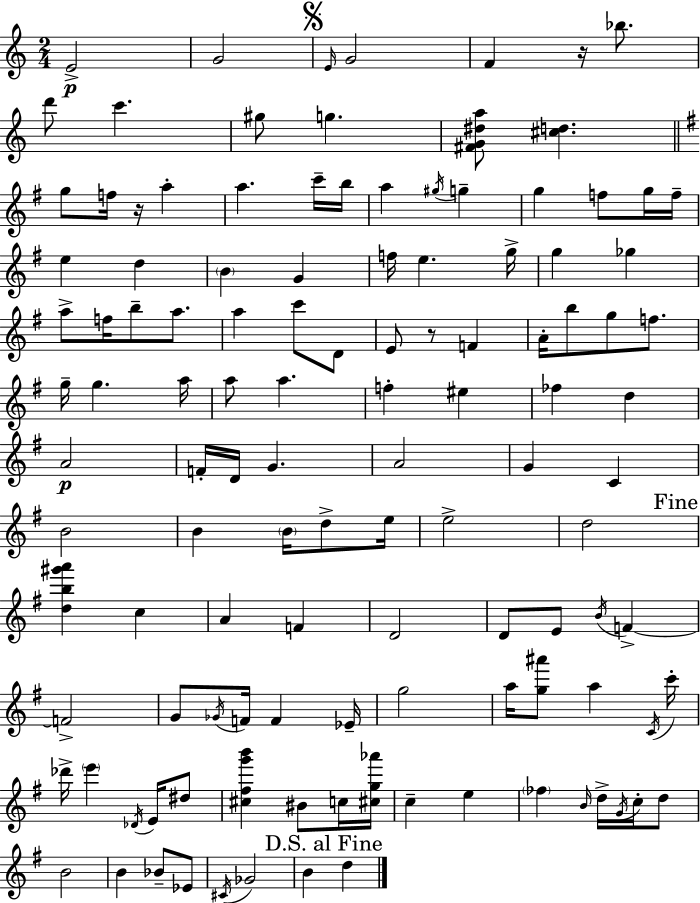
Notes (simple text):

E4/h G4/h {E4/s} G4/h F4/q R/s Bb5/e. D6/e C6/q. G#5/e G5/q. [F#4,G4,D#5,A5]/e [C#5,D5]/q. G5/e F5/s R/s A5/q A5/q. C6/s B5/s A5/q {G#5/s} G5/q G5/q F5/e G5/s F5/s E5/q D5/q B4/q G4/q F5/s E5/q. G5/s G5/q Gb5/q A5/e F5/s B5/e A5/e. A5/q C6/e D4/e E4/e R/e F4/q A4/s B5/e G5/e F5/e. G5/s G5/q. A5/s A5/e A5/q. F5/q E#5/q Fb5/q D5/q A4/h F4/s D4/s G4/q. A4/h G4/q C4/q B4/h B4/q B4/s D5/e E5/s E5/h D5/h [D5,B5,G#6,A6]/q C5/q A4/q F4/q D4/h D4/e E4/e {B4/s} F4/q F4/h G4/e {Gb4/s} F4/s F4/q Eb4/s G5/h A5/s [G5,A#6]/e A5/q {C4/s} C6/s Db6/s E6/q {Db4/s} E4/s D#5/e [C#5,F#5,G6,B6]/q B#4/e C5/s [C#5,G5,Ab6]/s C5/q E5/q Fb5/q {B4/s} D5/s {G4/s} C5/s D5/e B4/h B4/q Bb4/e Eb4/e {C#4/s} Gb4/h B4/q D5/q